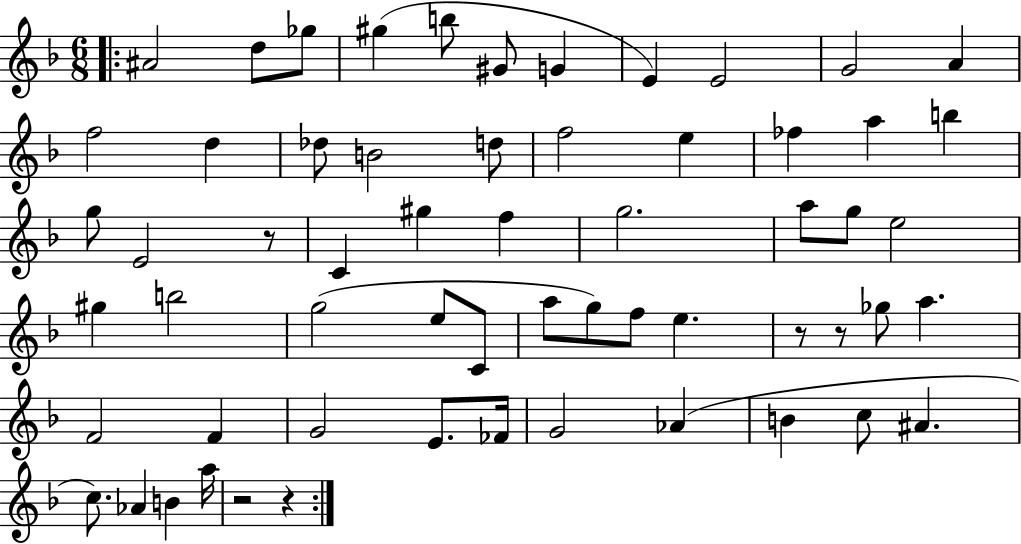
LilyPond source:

{
  \clef treble
  \numericTimeSignature
  \time 6/8
  \key f \major
  \repeat volta 2 { \bar ".|:" ais'2 d''8 ges''8 | gis''4( b''8 gis'8 g'4 | e'4) e'2 | g'2 a'4 | \break f''2 d''4 | des''8 b'2 d''8 | f''2 e''4 | fes''4 a''4 b''4 | \break g''8 e'2 r8 | c'4 gis''4 f''4 | g''2. | a''8 g''8 e''2 | \break gis''4 b''2 | g''2( e''8 c'8 | a''8 g''8) f''8 e''4. | r8 r8 ges''8 a''4. | \break f'2 f'4 | g'2 e'8. fes'16 | g'2 aes'4( | b'4 c''8 ais'4. | \break c''8.) aes'4 b'4 a''16 | r2 r4 | }
}